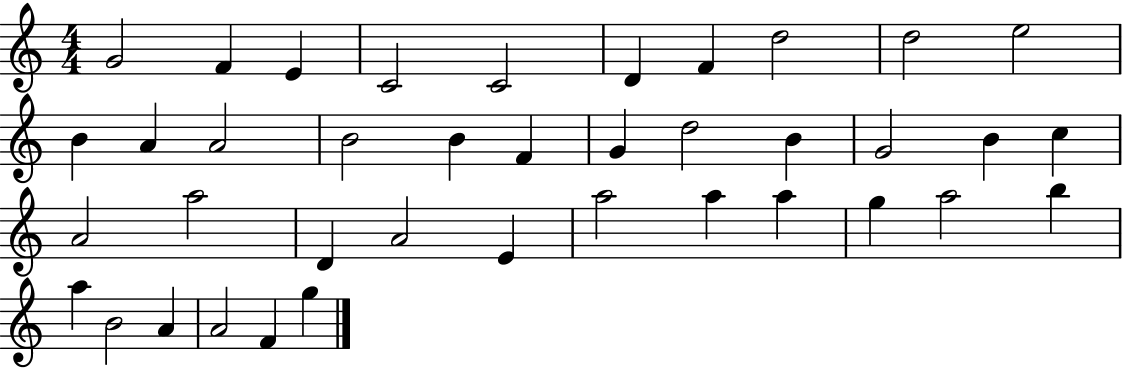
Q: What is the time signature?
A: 4/4